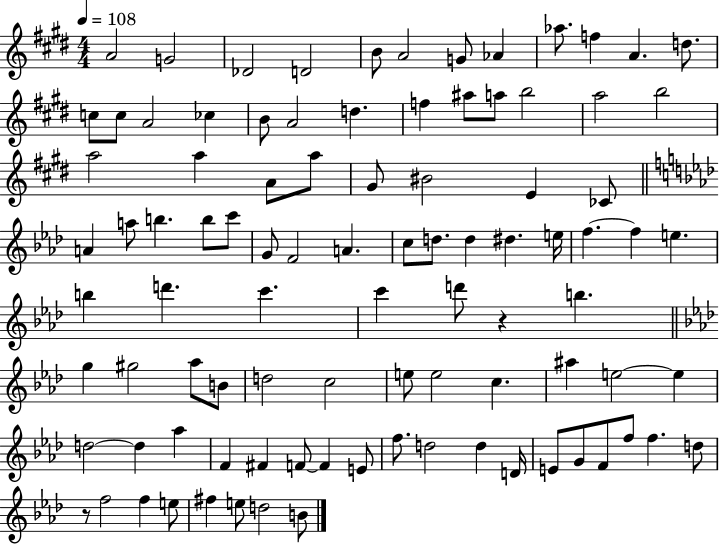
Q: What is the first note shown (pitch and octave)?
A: A4